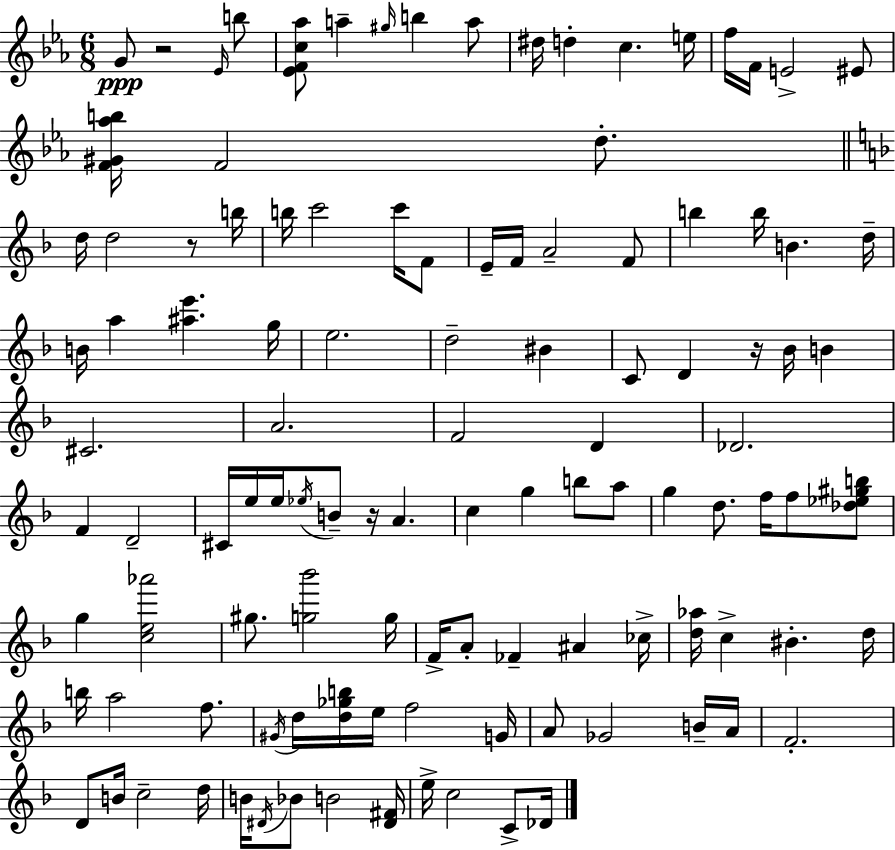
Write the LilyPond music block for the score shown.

{
  \clef treble
  \numericTimeSignature
  \time 6/8
  \key ees \major
  g'8\ppp r2 \grace { ees'16 } b''8 | <ees' f' c'' aes''>8 a''4-- \grace { gis''16 } b''4 a''8 | dis''16 d''4-. c''4. e''16 | f''16 f'16 e'2-> eis'8 | \break <f' gis' aes'' b''>16 f'2 d''8.-. | \bar "||" \break \key d \minor d''16 d''2 r8 b''16 | b''16 c'''2 c'''16 f'8 | e'16-- f'16 a'2-- f'8 | b''4 b''16 b'4. d''16-- | \break b'16 a''4 <ais'' e'''>4. g''16 | e''2. | d''2-- bis'4 | c'8 d'4 r16 bes'16 b'4 | \break cis'2. | a'2. | f'2 d'4 | des'2. | \break f'4 d'2-- | cis'16 e''16 e''16 \acciaccatura { ees''16 } b'8-- r16 a'4. | c''4 g''4 b''8 a''8 | g''4 d''8. f''16 f''8 <des'' ees'' gis'' b''>8 | \break g''4 <c'' e'' aes'''>2 | gis''8. <g'' bes'''>2 g''16 | f'16-> a'8-. fes'4-- ais'4 ces''16-> | <d'' aes''>16 c''4-> bis'4.-. d''16 | \break b''16 a''2 f''8. | \acciaccatura { gis'16 } d''16 <d'' ges'' b''>16 e''16 f''2 g'16 | a'8 ges'2 b'16-- a'16 | f'2.-. | \break d'8 b'16 c''2-- d''16 | b'16 \acciaccatura { dis'16 } bes'8 b'2 <dis' fis'>16 | e''16-> c''2 c'8-> des'16 | \bar "|."
}